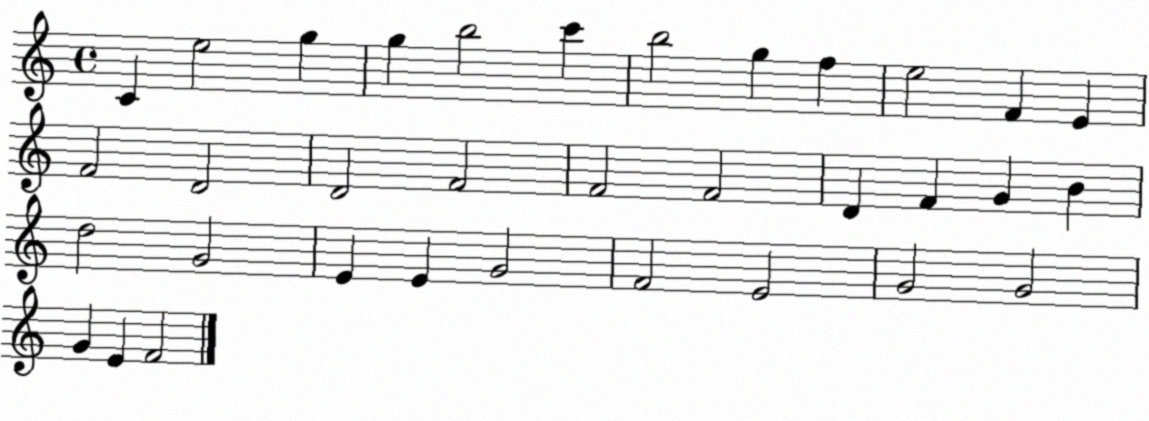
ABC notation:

X:1
T:
M:C
L:1/8
K:C
C2 e4 g2 | g2 b4 c'2 | b4 g2 f2 | e4 F2 E2 |
F4 D4 | D4 F4 | F4 F4 | D2 F2 G2 B2 |
d4 G4 | E2 E2 G4 | F4 E4 | G4 G4 |
G2 E2 F4 |]